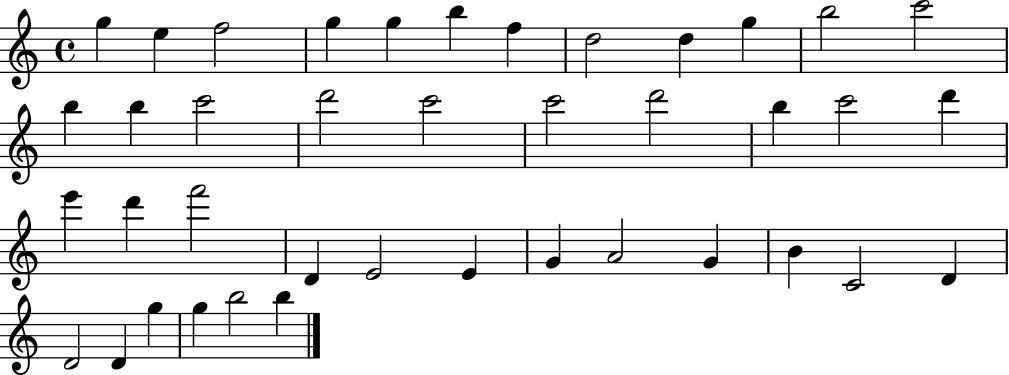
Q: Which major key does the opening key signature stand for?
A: C major